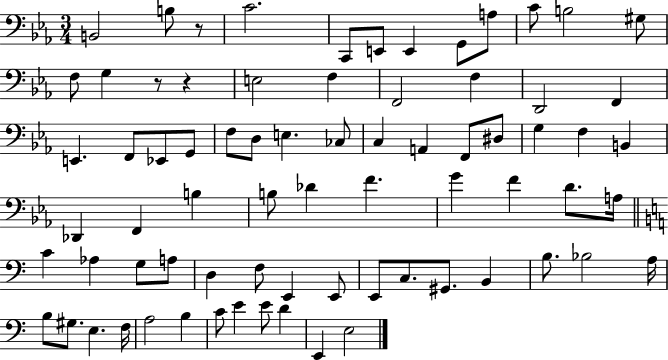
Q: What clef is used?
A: bass